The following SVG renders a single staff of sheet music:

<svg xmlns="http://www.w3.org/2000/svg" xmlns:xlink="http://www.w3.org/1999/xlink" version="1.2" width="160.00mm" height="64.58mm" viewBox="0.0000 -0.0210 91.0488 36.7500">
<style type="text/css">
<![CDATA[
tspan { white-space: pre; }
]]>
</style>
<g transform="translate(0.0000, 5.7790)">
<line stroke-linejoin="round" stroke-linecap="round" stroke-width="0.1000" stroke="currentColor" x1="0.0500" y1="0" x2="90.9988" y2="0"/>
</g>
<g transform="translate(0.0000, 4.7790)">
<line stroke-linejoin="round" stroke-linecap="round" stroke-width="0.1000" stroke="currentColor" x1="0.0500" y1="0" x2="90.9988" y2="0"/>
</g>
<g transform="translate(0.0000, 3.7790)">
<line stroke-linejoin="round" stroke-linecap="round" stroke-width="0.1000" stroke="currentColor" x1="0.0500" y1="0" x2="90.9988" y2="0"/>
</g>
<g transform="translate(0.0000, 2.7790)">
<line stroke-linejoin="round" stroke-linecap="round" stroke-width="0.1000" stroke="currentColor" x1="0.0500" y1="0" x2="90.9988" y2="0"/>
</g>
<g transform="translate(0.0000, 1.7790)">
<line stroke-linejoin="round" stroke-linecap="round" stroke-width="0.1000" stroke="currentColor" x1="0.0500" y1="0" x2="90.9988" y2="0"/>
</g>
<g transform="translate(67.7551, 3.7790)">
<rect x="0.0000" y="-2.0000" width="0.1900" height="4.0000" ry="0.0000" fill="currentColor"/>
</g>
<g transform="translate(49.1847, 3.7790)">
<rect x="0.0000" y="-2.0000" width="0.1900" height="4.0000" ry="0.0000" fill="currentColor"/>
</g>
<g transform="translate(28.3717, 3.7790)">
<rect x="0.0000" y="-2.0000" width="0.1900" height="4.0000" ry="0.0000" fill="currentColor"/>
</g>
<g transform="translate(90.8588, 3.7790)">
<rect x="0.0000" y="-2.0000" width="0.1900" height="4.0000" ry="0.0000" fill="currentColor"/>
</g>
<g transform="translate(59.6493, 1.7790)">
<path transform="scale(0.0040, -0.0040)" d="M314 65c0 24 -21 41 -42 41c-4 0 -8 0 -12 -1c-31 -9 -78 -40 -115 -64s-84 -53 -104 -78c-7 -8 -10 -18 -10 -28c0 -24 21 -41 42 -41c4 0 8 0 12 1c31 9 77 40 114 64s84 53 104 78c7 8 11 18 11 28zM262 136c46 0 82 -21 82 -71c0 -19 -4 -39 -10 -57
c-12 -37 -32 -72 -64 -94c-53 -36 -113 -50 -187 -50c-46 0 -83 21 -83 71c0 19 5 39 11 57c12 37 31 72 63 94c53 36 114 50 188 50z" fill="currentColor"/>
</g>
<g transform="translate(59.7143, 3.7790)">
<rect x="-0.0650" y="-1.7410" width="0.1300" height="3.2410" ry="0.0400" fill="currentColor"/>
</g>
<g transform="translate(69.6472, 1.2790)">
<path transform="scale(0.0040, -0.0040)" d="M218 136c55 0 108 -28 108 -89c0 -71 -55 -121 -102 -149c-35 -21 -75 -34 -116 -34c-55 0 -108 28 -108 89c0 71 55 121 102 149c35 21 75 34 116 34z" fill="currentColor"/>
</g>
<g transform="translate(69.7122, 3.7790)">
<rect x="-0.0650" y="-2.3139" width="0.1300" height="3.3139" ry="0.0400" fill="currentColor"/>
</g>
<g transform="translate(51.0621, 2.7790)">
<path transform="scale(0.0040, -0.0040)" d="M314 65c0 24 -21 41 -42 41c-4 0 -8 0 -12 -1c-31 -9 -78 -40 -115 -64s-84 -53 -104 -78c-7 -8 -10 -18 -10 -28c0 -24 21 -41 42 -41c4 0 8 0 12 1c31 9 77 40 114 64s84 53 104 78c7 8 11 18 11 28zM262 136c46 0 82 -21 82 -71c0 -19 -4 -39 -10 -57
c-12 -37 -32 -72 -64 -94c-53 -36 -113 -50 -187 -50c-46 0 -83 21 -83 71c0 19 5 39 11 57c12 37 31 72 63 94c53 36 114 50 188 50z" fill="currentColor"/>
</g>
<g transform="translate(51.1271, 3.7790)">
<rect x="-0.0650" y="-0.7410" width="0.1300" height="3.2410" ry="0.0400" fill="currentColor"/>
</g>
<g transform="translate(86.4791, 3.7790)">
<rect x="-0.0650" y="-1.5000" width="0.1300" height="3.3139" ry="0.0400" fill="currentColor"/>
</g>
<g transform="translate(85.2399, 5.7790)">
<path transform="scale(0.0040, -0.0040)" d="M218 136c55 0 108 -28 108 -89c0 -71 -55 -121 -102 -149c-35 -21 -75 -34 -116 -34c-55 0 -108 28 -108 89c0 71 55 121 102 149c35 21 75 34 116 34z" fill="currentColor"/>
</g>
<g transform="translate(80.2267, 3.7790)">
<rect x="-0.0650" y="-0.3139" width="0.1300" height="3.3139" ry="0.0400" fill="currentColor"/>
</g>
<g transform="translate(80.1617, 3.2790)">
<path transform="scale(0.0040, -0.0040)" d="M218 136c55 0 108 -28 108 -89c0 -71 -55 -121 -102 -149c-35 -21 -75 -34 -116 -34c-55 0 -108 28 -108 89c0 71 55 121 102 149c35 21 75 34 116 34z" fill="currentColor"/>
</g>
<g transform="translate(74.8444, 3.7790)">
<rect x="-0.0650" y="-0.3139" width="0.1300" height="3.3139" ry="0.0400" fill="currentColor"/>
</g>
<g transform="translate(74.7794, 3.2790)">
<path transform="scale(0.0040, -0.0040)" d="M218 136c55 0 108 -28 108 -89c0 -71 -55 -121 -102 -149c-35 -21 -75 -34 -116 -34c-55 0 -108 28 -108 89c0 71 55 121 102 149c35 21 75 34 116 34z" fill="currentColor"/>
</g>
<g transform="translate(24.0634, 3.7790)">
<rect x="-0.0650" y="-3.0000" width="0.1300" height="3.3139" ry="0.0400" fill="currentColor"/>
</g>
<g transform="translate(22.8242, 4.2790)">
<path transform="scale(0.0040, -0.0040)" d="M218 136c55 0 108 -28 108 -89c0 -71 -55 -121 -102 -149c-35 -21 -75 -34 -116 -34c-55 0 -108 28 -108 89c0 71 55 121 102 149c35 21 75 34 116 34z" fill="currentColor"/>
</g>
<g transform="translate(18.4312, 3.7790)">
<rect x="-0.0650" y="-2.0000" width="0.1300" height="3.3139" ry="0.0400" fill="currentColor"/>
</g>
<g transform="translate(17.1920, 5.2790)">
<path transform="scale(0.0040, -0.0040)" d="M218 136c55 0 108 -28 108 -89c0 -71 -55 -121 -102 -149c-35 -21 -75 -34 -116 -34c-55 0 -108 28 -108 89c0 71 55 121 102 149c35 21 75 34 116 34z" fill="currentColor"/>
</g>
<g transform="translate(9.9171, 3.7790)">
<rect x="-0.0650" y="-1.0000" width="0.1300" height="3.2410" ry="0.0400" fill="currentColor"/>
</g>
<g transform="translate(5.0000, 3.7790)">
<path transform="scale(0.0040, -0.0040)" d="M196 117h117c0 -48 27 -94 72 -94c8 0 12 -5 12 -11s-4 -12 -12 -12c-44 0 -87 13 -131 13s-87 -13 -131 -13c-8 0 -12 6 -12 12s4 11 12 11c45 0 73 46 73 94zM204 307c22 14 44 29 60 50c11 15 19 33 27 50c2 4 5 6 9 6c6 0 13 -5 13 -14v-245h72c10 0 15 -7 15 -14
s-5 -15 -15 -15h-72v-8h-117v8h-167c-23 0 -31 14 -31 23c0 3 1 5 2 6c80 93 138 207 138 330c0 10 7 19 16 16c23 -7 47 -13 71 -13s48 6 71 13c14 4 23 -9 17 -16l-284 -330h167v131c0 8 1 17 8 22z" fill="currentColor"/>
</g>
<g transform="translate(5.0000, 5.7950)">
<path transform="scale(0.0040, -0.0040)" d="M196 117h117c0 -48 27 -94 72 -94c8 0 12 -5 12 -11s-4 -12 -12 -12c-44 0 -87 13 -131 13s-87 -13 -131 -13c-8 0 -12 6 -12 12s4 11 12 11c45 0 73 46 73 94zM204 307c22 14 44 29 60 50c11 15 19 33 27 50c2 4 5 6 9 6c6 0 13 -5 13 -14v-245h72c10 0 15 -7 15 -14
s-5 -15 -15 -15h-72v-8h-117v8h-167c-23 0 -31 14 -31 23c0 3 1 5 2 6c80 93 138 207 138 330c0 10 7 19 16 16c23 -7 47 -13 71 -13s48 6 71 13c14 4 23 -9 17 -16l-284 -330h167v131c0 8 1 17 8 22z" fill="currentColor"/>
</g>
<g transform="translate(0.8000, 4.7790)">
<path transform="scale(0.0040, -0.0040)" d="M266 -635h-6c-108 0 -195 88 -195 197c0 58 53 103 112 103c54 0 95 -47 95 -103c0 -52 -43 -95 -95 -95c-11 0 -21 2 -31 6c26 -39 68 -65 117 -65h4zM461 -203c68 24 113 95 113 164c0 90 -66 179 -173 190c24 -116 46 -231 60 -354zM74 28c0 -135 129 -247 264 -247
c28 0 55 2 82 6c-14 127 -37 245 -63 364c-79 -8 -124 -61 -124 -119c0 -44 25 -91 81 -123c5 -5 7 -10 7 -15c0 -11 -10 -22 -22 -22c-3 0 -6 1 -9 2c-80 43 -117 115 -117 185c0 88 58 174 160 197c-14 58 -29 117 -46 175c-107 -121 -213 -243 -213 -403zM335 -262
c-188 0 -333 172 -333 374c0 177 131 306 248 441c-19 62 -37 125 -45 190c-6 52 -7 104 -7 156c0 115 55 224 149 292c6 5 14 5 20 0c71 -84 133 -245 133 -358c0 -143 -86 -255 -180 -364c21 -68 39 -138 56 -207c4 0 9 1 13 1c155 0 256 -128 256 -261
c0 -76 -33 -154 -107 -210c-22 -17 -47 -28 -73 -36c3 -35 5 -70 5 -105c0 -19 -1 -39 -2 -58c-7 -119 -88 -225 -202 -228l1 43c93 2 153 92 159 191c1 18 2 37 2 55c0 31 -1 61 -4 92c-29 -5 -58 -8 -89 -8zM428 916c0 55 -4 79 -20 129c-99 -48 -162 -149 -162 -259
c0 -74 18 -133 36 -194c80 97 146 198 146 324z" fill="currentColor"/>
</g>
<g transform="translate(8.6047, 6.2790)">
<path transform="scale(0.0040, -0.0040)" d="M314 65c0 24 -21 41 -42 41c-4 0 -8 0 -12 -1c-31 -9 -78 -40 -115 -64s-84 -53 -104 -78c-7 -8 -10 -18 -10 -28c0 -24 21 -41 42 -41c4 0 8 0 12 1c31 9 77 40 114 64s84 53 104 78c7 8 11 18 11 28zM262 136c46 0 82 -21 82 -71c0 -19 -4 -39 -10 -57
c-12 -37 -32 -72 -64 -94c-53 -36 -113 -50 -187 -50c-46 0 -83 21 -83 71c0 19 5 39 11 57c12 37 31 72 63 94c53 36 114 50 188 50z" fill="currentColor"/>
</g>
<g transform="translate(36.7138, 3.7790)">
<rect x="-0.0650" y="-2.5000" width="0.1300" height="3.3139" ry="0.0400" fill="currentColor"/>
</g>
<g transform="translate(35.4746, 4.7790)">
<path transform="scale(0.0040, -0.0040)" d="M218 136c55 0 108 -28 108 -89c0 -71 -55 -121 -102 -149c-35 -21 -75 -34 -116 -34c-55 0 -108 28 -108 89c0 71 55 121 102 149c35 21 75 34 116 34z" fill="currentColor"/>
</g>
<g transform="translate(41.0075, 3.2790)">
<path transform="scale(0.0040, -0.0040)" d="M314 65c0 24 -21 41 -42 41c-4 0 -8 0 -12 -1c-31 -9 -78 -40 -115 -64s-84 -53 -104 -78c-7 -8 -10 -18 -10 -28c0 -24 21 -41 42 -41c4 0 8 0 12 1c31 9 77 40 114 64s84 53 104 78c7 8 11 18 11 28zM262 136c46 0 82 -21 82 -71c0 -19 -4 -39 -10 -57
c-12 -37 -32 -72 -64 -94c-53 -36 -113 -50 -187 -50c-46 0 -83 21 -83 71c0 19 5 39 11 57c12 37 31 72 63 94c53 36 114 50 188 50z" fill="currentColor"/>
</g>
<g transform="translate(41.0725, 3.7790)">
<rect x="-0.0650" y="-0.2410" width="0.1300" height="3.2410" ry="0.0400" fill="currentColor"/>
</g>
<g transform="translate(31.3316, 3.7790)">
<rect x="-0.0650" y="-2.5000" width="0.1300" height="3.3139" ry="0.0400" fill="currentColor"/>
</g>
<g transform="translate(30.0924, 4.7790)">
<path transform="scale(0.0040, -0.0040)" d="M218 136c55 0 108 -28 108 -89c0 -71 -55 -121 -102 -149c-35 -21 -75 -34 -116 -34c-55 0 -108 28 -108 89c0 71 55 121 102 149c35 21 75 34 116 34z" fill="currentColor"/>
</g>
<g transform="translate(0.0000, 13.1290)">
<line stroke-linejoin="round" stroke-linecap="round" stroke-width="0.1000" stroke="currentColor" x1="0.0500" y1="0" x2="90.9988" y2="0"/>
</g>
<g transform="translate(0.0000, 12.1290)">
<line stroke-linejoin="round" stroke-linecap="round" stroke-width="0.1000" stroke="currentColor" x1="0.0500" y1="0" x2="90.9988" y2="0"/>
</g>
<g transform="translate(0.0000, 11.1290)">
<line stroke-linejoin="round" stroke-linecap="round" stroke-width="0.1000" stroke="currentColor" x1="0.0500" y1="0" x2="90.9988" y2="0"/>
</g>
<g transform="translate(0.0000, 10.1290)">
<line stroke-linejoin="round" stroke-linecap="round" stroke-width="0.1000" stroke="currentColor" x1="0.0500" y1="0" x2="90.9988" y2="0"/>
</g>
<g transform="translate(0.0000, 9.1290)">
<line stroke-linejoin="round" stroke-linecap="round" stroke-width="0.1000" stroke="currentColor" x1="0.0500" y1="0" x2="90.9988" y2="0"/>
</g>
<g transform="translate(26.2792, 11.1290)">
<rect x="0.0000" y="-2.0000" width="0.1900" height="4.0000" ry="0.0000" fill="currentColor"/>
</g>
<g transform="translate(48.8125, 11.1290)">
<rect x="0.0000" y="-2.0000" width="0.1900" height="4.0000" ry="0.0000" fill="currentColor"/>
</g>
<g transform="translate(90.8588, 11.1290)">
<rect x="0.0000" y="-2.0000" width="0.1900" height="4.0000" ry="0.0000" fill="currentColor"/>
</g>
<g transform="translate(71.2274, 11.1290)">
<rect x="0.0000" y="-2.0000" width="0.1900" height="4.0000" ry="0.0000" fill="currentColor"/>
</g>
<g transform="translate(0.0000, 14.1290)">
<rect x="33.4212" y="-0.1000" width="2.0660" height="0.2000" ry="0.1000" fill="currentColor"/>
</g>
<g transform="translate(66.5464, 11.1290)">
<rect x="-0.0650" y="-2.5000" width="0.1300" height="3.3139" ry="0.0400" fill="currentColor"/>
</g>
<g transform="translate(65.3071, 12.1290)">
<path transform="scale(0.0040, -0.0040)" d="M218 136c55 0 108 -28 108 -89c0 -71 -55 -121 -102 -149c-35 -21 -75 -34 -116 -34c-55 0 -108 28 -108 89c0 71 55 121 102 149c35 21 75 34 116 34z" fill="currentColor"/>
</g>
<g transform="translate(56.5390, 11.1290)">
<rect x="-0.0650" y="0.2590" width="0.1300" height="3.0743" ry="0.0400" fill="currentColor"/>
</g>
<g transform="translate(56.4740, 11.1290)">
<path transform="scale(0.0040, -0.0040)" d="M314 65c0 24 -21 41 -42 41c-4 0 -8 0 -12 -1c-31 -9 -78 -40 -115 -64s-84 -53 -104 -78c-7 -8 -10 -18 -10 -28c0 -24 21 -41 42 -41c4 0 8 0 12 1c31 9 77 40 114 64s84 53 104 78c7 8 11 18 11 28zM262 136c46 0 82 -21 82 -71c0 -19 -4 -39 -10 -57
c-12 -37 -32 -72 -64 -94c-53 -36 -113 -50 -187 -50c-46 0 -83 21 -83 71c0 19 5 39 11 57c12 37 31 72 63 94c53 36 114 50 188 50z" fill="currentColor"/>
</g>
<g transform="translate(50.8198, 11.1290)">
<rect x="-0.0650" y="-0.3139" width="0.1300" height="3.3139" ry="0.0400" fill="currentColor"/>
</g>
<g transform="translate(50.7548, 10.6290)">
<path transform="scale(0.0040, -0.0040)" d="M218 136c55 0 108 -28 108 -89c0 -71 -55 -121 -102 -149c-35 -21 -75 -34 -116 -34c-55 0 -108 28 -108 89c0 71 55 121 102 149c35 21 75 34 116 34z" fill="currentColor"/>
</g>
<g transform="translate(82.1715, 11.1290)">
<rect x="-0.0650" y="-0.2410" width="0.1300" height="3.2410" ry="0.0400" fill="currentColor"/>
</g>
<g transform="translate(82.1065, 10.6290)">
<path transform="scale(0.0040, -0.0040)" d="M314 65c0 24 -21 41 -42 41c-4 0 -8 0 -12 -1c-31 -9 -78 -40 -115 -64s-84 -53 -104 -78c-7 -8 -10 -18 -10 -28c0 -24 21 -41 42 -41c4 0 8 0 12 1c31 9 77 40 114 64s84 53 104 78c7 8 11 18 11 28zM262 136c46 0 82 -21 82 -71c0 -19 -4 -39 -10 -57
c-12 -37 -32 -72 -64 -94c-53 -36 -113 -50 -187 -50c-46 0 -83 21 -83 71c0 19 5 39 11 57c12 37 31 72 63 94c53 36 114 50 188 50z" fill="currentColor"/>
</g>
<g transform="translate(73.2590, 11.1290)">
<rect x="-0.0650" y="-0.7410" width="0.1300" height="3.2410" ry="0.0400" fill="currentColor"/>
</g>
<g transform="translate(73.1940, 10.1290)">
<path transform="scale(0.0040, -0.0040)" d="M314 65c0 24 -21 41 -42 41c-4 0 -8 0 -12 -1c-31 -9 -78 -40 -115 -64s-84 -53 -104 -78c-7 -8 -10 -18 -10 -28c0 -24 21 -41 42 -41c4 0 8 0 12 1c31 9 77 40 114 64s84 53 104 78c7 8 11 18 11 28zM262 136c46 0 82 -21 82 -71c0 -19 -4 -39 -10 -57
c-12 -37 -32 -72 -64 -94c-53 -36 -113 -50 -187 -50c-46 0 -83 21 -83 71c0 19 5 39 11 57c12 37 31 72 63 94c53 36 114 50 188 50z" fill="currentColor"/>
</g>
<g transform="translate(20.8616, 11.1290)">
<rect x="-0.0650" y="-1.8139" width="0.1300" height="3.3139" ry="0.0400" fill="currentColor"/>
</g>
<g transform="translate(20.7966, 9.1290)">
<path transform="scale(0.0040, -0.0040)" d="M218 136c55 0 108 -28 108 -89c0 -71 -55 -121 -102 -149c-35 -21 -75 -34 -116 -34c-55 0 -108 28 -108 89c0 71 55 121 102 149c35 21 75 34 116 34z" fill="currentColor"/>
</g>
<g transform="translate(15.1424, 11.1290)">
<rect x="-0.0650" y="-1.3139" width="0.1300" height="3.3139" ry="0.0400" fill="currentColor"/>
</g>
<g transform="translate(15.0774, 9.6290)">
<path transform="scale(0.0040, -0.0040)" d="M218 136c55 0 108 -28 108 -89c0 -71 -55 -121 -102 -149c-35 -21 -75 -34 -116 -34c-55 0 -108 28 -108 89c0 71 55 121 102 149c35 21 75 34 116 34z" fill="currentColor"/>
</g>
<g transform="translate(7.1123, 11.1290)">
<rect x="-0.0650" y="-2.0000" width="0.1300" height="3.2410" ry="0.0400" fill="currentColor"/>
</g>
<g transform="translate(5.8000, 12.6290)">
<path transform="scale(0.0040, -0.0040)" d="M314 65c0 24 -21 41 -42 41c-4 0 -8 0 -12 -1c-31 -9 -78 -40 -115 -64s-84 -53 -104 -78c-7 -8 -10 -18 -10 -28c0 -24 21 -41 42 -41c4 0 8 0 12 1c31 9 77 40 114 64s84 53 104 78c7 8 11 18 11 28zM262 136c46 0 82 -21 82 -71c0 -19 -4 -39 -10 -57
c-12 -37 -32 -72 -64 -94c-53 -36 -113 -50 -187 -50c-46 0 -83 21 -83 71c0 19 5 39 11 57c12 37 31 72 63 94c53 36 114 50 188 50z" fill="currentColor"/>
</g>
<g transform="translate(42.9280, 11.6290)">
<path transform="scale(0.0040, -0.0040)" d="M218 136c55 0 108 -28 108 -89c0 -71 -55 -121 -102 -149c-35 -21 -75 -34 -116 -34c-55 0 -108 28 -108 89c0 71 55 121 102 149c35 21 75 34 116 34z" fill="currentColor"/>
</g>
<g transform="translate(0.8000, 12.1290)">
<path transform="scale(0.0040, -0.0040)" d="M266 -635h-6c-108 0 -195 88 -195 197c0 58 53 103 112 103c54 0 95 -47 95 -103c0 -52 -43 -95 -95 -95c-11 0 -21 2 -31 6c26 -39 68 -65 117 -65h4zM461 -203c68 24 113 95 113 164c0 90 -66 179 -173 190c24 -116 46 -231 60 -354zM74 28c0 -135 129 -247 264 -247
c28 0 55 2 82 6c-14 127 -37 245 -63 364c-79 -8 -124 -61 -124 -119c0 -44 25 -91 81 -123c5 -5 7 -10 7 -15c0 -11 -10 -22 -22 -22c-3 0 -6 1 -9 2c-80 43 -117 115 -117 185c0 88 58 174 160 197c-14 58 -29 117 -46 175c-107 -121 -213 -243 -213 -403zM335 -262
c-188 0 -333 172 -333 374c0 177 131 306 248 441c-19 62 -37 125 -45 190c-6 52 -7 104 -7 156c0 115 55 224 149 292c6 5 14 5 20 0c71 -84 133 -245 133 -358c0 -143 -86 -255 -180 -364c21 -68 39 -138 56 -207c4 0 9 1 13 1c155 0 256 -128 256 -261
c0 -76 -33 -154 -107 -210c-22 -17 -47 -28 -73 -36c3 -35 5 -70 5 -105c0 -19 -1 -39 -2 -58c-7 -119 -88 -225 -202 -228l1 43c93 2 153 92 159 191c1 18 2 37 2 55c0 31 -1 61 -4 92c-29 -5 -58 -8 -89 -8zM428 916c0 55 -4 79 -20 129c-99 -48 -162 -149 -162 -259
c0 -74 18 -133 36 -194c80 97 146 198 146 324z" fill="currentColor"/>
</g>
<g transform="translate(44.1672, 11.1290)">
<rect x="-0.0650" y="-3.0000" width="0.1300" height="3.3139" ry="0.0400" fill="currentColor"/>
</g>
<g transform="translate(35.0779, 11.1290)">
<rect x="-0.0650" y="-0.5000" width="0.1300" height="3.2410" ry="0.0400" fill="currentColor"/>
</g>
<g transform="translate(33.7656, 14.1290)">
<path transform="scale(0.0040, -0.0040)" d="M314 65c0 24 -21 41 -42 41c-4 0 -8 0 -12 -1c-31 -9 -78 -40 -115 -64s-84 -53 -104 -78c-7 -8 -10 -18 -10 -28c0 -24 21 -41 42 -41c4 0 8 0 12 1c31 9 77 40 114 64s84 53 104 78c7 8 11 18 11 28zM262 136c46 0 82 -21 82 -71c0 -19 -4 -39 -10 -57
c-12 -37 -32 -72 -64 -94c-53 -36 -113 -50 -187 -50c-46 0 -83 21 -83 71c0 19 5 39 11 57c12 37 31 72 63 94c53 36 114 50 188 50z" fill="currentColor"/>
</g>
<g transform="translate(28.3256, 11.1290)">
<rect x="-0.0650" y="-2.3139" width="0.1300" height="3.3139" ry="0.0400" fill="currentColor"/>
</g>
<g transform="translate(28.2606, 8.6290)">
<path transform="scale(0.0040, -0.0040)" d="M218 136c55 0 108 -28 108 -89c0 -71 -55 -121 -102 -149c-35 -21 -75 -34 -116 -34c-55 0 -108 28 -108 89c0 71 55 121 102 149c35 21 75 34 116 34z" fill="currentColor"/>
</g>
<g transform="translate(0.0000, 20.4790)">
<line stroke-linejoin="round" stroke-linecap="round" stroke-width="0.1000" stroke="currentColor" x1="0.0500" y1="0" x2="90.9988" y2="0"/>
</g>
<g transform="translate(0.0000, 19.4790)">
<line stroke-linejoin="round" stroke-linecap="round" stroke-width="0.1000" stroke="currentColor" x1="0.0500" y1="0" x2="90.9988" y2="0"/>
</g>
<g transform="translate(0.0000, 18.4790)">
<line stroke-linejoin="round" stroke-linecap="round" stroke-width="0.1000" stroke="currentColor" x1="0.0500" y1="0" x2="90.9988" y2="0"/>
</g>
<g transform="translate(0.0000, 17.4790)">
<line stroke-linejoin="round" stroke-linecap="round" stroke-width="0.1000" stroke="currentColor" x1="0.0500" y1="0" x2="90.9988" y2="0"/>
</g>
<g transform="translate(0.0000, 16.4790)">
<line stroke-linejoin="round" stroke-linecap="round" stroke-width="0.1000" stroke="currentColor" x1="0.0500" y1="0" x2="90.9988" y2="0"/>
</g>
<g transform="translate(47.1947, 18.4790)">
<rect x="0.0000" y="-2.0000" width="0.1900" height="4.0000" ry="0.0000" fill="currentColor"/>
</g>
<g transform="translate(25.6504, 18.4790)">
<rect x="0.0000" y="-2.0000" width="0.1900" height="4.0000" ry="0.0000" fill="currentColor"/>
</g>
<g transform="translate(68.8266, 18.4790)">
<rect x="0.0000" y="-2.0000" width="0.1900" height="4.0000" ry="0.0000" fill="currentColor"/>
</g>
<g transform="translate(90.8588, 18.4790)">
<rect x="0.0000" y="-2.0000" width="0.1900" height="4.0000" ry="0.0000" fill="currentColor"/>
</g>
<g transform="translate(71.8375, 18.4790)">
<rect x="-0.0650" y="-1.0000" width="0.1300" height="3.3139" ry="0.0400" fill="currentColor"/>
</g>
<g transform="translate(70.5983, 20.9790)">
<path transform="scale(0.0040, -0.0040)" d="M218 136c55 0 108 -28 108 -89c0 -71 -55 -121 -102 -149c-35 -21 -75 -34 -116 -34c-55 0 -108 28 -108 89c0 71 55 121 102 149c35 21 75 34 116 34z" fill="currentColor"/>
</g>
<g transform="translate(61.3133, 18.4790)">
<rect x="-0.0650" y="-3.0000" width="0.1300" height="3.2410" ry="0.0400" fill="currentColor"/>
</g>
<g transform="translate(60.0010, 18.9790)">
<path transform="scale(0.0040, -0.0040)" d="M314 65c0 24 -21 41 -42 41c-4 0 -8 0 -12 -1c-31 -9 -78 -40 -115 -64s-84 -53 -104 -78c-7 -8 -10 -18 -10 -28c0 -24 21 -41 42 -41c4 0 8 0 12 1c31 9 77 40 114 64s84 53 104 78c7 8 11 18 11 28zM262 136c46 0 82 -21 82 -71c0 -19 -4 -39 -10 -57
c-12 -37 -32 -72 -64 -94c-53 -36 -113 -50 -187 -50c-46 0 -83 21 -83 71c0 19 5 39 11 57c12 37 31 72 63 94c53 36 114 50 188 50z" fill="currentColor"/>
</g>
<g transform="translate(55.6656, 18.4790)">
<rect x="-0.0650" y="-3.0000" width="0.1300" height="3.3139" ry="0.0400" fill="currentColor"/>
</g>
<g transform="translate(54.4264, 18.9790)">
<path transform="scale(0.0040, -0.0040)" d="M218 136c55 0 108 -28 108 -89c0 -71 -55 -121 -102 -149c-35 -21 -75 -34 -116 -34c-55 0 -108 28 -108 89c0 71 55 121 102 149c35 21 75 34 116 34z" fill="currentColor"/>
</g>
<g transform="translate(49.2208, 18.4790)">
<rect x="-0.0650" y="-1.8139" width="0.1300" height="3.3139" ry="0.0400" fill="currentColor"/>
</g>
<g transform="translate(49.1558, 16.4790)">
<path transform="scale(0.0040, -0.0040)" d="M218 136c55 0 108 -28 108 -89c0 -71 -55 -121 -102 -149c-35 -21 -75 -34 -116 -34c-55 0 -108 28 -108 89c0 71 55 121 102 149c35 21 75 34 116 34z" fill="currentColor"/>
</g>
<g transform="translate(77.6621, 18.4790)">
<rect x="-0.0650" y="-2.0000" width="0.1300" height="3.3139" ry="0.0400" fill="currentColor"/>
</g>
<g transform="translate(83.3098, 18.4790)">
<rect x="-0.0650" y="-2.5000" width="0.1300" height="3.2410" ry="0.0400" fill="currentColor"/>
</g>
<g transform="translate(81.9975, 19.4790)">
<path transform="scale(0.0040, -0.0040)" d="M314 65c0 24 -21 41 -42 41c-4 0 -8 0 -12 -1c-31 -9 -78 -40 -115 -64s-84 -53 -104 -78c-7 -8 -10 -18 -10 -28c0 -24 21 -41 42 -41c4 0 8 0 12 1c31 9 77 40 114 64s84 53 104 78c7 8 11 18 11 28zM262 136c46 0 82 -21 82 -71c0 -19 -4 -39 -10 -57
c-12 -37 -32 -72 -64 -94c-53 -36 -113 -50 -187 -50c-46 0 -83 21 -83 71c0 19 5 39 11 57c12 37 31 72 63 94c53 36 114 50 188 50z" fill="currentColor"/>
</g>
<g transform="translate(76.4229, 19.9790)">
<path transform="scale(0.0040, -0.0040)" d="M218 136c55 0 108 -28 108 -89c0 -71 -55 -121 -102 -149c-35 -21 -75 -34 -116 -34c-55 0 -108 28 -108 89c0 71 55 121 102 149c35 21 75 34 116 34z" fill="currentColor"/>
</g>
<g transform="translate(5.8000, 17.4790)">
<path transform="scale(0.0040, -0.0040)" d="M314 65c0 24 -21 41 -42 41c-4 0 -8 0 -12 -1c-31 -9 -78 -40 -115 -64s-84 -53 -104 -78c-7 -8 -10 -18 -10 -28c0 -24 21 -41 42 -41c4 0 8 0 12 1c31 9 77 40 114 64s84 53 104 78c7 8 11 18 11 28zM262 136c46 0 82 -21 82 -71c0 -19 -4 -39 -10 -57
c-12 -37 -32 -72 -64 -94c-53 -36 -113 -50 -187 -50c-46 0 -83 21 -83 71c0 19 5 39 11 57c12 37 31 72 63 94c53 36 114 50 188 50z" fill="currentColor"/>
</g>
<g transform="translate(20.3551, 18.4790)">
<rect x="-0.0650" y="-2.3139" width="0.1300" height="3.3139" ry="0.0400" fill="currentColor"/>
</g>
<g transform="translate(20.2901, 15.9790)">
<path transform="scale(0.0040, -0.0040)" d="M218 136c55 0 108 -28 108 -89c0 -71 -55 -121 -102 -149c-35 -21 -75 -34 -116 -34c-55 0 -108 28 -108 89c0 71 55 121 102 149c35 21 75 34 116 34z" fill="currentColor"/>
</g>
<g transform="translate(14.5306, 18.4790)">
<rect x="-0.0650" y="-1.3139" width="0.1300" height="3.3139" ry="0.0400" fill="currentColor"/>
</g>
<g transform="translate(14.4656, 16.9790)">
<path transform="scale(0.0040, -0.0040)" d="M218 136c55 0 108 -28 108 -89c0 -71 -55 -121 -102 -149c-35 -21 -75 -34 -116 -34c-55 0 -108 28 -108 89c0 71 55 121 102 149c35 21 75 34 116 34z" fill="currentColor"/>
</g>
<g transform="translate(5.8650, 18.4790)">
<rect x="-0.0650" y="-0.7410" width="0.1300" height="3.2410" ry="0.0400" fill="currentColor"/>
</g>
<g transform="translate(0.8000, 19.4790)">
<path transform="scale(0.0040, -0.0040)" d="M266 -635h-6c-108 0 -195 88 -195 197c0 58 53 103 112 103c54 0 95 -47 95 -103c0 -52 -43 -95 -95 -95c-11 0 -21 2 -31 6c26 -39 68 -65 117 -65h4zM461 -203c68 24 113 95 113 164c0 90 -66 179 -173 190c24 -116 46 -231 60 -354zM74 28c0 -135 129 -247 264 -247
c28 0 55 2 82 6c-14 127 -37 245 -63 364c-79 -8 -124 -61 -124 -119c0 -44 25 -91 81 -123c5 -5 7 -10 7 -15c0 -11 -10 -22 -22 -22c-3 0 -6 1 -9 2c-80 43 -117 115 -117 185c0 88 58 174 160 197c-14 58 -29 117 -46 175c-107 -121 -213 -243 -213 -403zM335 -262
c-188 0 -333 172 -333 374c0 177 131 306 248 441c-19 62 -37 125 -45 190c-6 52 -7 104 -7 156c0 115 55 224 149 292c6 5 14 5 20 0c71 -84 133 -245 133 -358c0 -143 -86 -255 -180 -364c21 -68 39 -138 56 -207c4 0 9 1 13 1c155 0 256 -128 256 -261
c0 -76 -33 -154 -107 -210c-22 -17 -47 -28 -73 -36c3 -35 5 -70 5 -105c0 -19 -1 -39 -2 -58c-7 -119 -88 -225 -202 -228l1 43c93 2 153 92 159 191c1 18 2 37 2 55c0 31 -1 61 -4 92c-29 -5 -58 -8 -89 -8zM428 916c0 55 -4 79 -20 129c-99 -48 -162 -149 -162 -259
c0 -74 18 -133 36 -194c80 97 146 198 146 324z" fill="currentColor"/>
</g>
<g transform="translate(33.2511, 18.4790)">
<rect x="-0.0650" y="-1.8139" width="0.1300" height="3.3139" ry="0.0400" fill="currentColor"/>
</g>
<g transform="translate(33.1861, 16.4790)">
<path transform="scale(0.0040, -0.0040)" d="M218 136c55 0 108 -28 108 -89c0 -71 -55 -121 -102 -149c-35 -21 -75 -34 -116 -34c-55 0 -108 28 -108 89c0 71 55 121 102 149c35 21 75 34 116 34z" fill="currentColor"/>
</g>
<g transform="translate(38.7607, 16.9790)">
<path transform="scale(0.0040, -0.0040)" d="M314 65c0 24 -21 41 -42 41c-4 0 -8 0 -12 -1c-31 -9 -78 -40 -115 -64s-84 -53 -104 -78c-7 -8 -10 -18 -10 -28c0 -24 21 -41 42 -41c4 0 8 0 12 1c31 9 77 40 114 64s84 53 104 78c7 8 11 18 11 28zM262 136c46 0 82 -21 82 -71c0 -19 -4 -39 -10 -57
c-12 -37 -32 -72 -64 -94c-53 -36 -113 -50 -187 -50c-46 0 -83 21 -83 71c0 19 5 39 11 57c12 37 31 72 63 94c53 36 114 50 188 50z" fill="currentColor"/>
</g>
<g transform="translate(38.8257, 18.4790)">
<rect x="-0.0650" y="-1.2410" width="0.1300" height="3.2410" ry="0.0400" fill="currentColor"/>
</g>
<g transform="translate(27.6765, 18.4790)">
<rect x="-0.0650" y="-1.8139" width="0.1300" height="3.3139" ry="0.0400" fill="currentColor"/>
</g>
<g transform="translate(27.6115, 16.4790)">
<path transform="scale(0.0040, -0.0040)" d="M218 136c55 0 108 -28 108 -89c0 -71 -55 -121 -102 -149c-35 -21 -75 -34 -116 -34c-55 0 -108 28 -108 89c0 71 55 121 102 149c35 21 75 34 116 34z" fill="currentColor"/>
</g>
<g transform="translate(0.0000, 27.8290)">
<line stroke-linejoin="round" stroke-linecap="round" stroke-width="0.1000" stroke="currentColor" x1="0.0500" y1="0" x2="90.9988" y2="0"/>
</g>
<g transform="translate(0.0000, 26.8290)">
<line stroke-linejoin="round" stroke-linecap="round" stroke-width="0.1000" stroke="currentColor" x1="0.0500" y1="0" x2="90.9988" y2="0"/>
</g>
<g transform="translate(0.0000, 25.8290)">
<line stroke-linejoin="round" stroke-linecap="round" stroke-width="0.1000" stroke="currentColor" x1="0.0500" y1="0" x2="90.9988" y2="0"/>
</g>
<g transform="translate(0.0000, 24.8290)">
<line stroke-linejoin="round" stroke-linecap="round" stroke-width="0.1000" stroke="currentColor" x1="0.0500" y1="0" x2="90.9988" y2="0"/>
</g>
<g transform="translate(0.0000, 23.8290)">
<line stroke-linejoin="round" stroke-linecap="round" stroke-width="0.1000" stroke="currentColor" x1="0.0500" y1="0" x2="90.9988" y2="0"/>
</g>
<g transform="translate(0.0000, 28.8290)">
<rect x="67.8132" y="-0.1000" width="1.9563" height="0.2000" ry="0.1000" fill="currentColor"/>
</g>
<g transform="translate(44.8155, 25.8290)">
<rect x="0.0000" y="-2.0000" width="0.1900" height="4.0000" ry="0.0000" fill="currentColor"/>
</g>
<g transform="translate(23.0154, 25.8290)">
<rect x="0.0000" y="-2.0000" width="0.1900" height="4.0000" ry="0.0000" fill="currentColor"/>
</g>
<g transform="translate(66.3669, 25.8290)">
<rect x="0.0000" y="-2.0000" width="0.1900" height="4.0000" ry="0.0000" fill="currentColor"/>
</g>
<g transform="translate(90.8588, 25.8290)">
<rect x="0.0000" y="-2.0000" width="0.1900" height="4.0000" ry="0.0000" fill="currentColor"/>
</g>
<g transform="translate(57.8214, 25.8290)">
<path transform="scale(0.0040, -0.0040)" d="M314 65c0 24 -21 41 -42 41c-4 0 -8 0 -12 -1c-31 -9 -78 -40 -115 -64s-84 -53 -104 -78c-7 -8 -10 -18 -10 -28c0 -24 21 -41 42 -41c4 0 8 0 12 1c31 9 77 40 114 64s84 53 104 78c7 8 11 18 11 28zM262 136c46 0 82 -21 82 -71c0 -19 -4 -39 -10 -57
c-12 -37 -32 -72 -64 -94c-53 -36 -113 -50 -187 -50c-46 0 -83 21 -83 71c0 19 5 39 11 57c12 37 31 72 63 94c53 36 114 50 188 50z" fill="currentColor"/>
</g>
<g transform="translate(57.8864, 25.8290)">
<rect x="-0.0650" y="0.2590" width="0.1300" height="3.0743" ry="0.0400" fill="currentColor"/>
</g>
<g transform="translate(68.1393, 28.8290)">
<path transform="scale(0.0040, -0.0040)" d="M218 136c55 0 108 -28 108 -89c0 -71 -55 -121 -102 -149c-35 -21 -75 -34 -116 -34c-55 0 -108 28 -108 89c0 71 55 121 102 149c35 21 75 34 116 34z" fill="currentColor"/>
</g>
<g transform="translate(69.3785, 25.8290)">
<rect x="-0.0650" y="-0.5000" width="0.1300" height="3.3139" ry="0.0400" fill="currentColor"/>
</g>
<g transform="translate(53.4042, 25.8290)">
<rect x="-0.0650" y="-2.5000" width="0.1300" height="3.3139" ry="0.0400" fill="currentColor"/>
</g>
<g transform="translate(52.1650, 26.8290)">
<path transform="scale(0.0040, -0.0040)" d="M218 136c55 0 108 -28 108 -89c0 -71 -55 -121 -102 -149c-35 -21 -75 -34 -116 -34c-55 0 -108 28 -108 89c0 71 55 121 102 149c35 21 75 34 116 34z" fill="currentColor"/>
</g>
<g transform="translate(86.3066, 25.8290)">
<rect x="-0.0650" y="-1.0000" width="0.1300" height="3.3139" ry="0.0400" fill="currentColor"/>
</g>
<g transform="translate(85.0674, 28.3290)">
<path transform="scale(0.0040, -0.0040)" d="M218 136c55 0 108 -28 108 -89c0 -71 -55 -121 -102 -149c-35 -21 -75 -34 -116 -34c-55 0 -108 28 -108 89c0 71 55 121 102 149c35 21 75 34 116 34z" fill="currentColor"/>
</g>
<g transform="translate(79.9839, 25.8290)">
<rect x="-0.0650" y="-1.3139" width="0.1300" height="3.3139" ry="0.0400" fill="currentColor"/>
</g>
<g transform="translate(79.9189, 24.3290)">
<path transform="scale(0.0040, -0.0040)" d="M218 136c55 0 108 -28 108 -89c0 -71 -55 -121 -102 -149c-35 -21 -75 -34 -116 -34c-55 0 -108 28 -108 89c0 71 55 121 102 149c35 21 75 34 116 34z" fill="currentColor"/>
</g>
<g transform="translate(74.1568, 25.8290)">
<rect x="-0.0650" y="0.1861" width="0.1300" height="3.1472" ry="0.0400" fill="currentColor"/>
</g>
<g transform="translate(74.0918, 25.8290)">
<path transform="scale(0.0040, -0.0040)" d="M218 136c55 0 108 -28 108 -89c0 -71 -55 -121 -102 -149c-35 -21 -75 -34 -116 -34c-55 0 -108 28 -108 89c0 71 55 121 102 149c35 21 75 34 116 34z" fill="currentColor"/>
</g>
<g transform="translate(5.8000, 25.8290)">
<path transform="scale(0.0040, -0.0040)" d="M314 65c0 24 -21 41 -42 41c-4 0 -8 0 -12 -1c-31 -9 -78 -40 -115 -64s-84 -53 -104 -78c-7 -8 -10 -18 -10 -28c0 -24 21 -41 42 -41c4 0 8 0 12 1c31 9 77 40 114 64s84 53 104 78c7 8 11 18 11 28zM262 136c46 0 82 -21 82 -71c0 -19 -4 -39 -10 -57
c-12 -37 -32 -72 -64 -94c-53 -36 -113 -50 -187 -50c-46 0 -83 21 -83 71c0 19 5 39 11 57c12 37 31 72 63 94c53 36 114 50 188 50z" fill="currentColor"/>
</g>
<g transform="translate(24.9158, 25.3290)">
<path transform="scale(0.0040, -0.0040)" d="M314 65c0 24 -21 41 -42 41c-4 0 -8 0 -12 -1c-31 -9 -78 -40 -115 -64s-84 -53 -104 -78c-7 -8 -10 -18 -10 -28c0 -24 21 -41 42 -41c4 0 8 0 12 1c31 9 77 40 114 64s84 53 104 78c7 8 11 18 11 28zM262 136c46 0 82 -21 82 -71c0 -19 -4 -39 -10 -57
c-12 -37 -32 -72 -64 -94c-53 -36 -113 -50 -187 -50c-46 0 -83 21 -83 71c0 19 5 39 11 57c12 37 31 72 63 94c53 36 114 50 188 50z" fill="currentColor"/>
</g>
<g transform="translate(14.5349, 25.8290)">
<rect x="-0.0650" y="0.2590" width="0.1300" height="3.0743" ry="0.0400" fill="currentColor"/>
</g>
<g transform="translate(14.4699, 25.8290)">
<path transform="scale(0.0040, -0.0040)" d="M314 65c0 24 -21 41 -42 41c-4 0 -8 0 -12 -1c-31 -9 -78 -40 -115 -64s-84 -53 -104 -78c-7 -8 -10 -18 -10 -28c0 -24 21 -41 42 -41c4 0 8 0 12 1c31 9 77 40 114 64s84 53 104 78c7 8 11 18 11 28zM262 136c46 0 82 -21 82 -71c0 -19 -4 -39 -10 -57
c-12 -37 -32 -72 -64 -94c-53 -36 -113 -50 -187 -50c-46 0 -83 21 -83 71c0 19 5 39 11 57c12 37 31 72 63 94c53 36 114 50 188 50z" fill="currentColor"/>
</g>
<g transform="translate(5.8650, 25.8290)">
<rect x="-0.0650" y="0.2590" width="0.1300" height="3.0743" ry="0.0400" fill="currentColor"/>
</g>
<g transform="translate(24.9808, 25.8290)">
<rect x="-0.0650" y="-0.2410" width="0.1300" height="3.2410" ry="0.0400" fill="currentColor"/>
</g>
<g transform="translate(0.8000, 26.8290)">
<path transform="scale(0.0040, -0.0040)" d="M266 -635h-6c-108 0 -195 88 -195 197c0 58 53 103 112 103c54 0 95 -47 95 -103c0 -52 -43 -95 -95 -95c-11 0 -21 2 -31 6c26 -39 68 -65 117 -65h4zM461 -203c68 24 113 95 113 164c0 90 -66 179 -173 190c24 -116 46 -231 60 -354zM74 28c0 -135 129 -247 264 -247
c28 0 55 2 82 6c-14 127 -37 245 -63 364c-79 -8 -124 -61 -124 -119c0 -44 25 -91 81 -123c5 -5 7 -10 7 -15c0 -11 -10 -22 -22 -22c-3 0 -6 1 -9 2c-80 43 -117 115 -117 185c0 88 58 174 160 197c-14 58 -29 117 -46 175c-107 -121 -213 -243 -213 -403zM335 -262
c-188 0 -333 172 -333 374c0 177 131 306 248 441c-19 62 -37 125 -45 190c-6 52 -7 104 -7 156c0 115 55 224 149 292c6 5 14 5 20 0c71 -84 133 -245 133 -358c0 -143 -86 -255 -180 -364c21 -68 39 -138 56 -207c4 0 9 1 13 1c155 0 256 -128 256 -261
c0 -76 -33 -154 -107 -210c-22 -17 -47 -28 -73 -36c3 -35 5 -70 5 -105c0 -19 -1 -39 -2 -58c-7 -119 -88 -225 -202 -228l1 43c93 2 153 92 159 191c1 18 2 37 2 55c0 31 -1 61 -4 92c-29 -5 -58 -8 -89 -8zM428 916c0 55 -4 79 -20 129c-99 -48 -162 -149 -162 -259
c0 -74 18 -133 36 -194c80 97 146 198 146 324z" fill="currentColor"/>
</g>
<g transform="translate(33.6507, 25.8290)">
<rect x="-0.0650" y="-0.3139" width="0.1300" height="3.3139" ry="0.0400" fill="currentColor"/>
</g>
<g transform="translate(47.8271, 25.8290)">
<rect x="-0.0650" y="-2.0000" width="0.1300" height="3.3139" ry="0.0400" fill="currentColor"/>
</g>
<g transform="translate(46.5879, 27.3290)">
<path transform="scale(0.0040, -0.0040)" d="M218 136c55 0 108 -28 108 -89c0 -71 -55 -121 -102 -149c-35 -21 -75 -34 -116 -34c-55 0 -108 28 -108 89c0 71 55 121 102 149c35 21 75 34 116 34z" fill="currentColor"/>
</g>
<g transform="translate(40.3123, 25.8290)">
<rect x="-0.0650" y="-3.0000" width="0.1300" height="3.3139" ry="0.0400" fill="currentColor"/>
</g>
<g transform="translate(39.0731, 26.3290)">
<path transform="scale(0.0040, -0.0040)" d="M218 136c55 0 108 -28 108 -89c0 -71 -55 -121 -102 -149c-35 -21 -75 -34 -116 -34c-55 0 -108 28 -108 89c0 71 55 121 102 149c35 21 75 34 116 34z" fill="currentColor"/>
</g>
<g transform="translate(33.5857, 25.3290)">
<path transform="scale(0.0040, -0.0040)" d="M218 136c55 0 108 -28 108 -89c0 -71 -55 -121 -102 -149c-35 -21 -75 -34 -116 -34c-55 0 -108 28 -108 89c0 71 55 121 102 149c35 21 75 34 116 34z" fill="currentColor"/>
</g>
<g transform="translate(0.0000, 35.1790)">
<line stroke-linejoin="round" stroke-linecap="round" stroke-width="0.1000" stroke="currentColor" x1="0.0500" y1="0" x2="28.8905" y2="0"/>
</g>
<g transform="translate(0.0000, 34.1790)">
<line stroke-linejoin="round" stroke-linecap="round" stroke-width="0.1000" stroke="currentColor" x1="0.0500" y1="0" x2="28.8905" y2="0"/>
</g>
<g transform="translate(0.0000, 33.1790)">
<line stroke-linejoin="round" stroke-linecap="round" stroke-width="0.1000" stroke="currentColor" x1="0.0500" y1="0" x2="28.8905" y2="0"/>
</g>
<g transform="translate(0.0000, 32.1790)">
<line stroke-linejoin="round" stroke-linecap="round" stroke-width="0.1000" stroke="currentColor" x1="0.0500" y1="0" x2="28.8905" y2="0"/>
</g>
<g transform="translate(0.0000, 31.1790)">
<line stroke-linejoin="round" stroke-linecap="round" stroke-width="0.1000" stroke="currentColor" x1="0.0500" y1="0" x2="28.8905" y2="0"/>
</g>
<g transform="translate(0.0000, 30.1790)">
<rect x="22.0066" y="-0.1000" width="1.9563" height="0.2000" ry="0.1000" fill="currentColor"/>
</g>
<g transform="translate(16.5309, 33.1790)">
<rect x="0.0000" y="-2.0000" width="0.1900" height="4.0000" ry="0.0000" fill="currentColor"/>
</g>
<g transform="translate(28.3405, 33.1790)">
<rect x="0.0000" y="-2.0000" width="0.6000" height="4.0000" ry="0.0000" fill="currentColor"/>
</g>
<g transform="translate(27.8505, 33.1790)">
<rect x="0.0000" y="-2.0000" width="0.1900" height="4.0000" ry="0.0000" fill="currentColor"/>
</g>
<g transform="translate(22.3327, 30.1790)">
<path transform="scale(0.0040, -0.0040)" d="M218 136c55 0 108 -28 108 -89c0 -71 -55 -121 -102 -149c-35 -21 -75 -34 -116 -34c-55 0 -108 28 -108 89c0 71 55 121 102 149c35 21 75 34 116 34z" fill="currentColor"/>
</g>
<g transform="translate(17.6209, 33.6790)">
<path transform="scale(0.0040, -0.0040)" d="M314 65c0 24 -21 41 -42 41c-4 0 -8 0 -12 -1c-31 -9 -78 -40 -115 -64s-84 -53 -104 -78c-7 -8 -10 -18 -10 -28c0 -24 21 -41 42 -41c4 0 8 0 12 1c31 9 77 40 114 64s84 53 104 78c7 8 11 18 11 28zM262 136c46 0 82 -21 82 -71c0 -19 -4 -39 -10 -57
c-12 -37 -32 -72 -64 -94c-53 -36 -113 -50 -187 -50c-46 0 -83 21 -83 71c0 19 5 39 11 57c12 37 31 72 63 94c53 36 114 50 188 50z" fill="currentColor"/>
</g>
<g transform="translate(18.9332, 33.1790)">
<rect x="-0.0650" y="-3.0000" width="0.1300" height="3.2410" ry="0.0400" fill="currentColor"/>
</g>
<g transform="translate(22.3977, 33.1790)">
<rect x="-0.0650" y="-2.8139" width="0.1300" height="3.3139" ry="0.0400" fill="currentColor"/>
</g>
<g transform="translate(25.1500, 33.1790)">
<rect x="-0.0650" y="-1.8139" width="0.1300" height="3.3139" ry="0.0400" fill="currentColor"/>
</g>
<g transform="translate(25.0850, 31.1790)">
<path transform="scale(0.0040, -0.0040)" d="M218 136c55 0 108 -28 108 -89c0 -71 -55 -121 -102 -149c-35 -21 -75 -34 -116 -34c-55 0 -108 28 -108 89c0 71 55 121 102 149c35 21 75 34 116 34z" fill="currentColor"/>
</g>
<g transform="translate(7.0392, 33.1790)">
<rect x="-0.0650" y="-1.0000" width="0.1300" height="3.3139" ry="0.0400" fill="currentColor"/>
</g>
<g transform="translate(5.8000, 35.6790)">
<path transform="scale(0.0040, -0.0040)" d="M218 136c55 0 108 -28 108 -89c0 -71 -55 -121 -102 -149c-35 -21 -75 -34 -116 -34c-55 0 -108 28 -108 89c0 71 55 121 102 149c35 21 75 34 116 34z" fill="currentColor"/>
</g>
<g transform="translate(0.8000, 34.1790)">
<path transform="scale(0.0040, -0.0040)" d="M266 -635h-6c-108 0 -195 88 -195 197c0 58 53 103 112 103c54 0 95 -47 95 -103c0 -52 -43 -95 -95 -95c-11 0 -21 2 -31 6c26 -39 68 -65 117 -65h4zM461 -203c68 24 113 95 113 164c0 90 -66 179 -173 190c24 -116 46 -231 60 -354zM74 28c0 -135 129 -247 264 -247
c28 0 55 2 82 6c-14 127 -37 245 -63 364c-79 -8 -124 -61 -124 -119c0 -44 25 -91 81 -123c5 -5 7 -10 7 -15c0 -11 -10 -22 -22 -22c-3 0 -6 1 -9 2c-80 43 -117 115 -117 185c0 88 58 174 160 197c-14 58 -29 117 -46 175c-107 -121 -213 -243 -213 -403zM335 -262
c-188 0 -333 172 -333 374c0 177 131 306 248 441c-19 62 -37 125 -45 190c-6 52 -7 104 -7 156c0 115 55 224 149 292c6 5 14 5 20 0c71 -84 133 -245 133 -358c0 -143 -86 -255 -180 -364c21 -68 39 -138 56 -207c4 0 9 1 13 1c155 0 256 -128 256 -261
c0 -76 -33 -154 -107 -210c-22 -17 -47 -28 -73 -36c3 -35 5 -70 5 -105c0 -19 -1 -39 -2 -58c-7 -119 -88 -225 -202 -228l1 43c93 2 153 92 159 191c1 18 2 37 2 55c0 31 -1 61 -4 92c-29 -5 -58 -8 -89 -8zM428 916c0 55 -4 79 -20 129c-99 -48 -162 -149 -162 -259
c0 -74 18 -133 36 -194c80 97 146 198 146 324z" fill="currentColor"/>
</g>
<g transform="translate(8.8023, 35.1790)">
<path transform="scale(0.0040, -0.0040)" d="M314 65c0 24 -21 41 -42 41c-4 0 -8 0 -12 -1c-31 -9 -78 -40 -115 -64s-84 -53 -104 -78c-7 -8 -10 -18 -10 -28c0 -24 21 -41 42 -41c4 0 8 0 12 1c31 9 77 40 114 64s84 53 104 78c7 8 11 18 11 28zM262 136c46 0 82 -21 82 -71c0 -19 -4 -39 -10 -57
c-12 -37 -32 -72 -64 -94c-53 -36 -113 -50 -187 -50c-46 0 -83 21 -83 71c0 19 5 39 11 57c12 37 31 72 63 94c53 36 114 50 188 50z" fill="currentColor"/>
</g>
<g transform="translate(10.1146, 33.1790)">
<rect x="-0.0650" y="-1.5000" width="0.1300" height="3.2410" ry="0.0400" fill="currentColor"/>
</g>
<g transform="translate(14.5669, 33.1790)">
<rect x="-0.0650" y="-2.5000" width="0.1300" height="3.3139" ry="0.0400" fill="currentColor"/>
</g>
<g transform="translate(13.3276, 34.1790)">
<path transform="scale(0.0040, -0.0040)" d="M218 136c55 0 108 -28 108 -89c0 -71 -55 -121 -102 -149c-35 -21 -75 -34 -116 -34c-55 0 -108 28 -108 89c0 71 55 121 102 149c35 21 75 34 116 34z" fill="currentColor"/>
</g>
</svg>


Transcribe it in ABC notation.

X:1
T:
M:4/4
L:1/8
K:C
D4 F2 A2 | G2 G2 c4 | d4 f4 | g2 c2 c2 E2 |
F4 e2 f2 | g2 C4 A2 | c2 B4 G2 | d4 c4 |
d4 e2 g2 | f2 f2 e4 | f2 A2 A4 | D2 F2 G4 |
B4 B4 | c4 c2 A2 | F2 G2 B4 | C2 B2 e2 D2 |
D2 E4 G2 | A4 a2 f2 |]